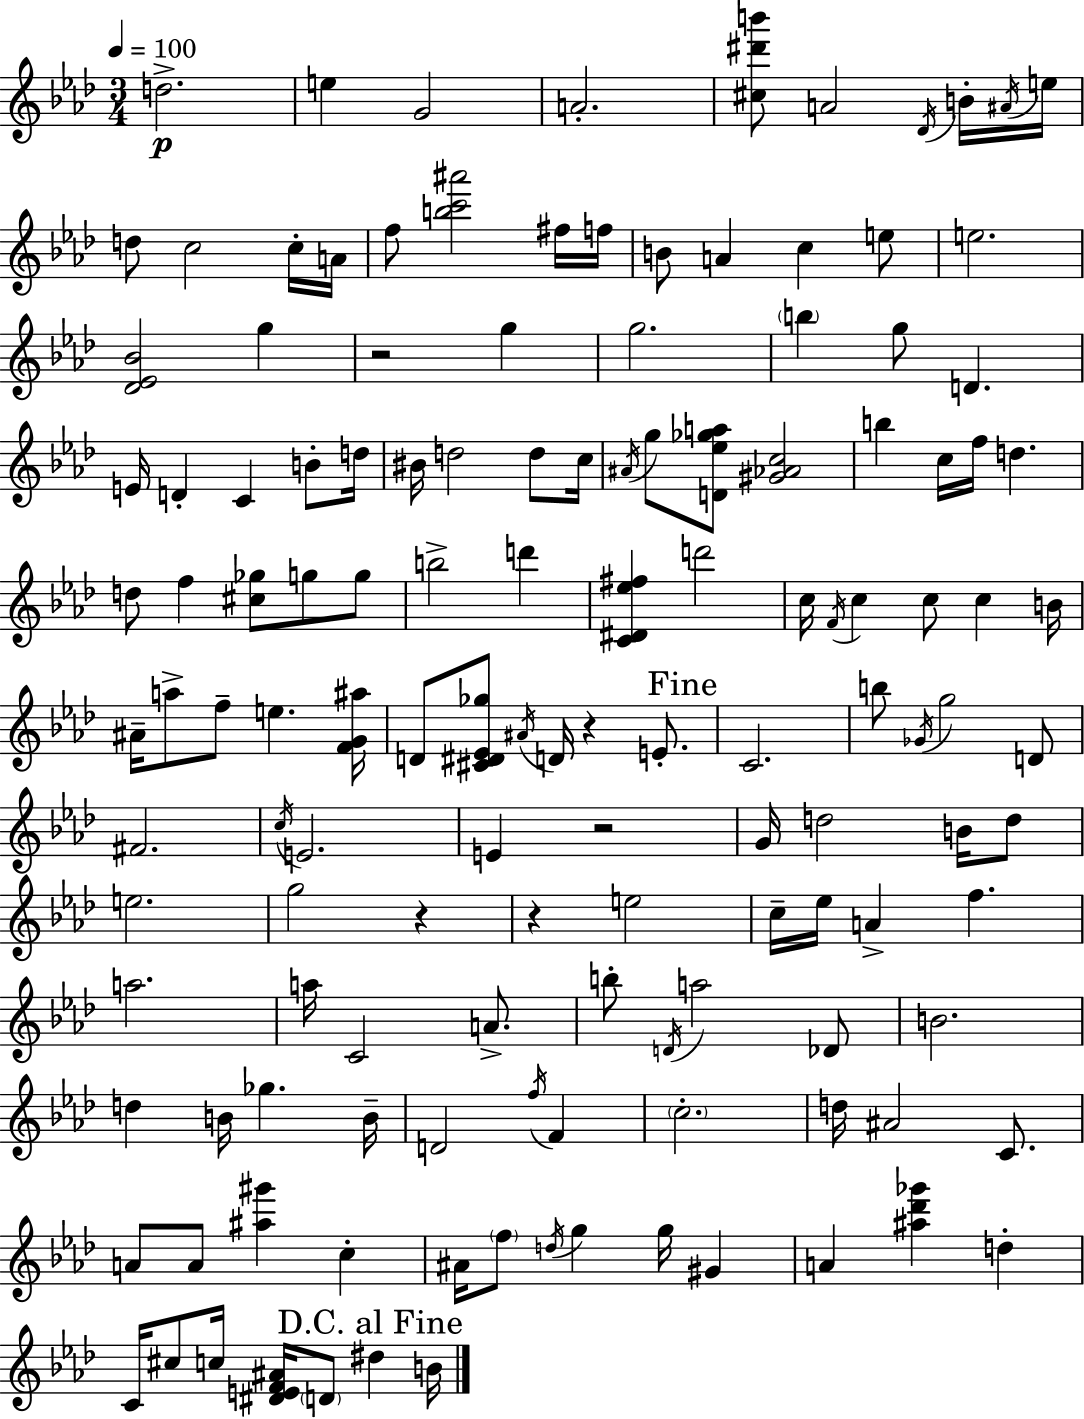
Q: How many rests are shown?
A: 5